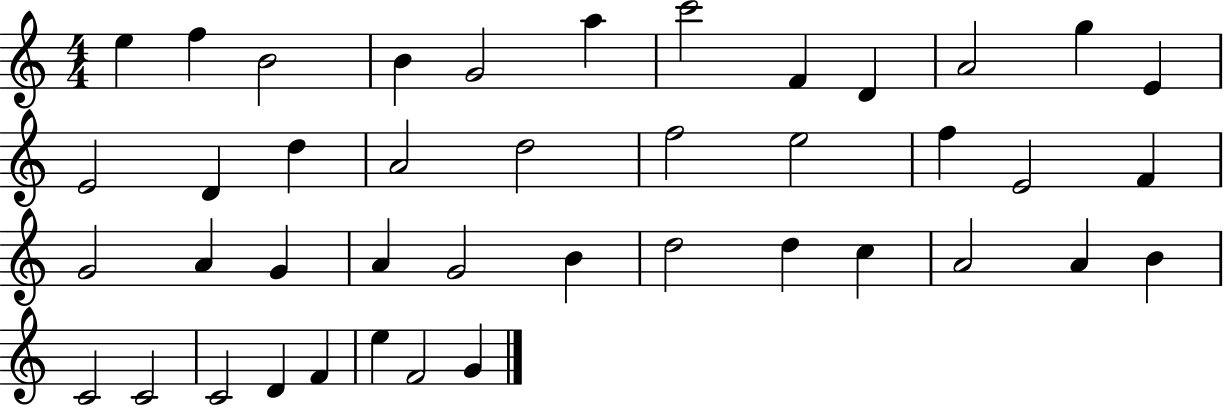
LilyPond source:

{
  \clef treble
  \numericTimeSignature
  \time 4/4
  \key c \major
  e''4 f''4 b'2 | b'4 g'2 a''4 | c'''2 f'4 d'4 | a'2 g''4 e'4 | \break e'2 d'4 d''4 | a'2 d''2 | f''2 e''2 | f''4 e'2 f'4 | \break g'2 a'4 g'4 | a'4 g'2 b'4 | d''2 d''4 c''4 | a'2 a'4 b'4 | \break c'2 c'2 | c'2 d'4 f'4 | e''4 f'2 g'4 | \bar "|."
}